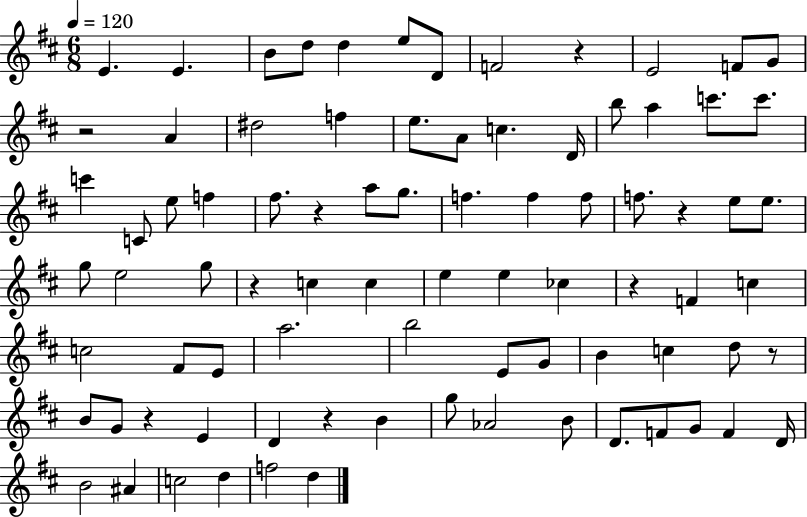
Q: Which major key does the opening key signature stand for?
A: D major